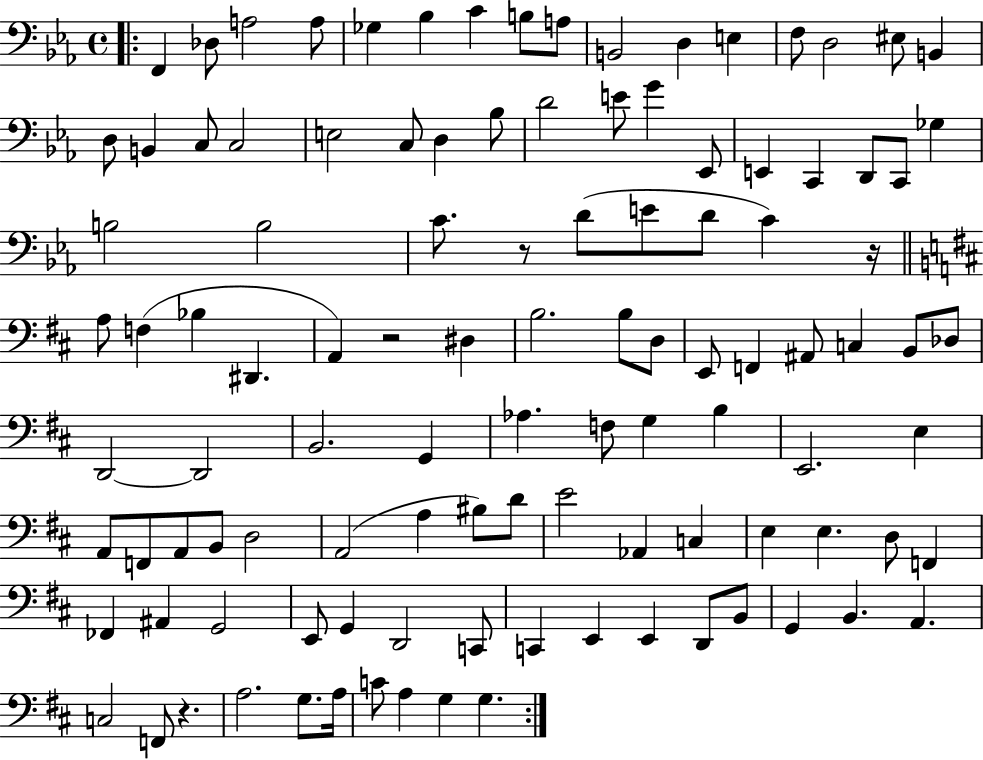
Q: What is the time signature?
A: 4/4